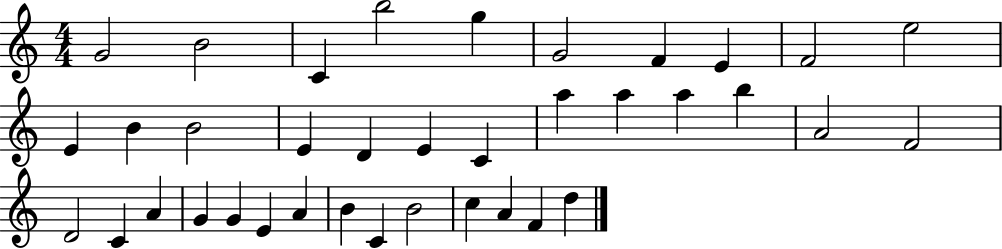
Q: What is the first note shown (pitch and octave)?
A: G4